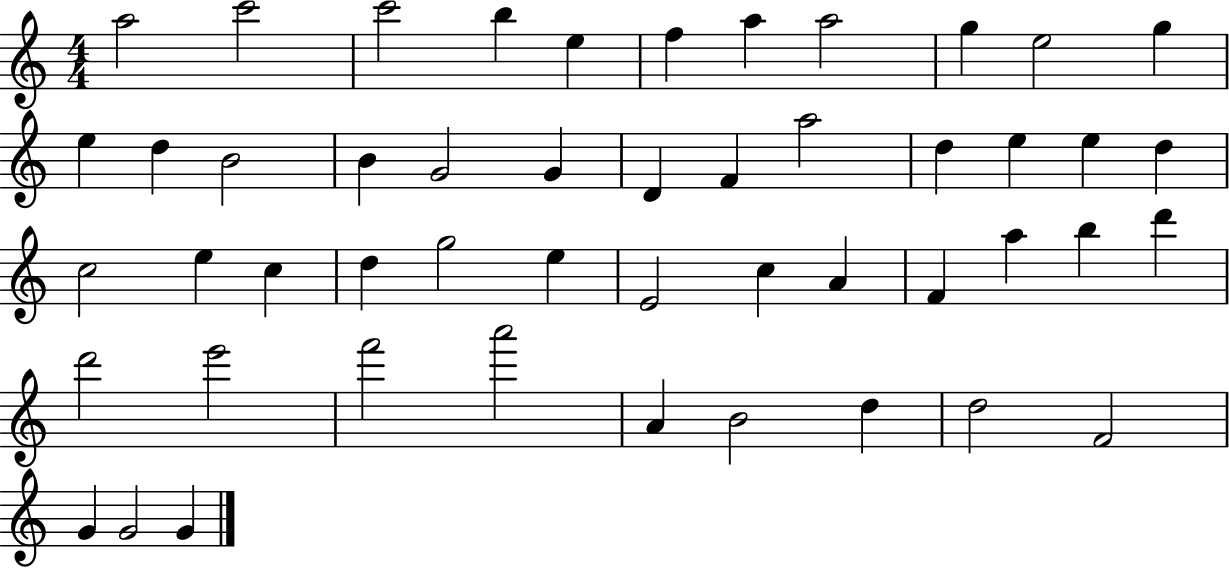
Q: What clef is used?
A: treble